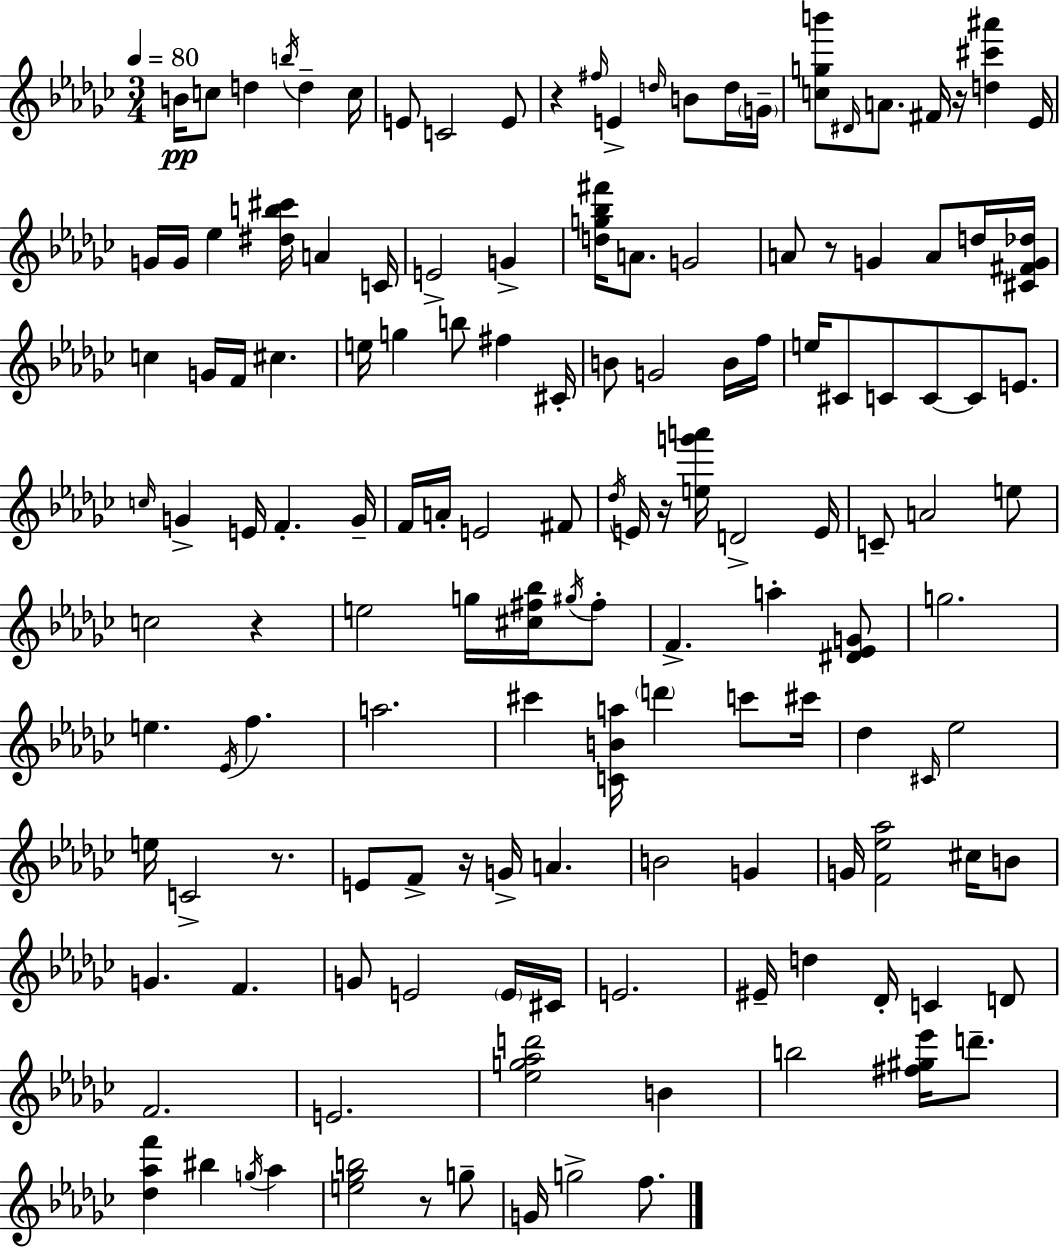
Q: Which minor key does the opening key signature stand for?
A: Eb minor